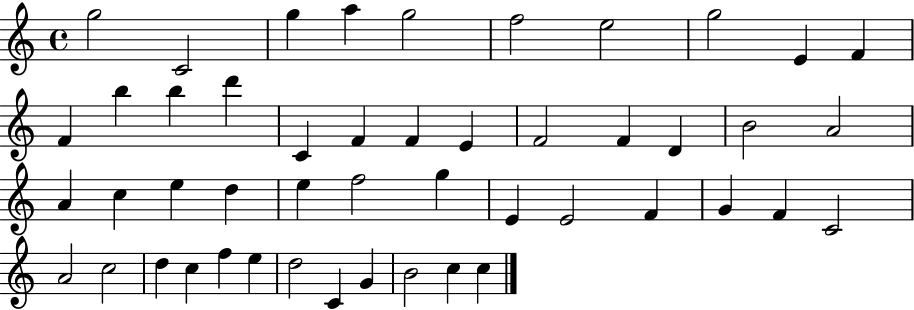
G5/h C4/h G5/q A5/q G5/h F5/h E5/h G5/h E4/q F4/q F4/q B5/q B5/q D6/q C4/q F4/q F4/q E4/q F4/h F4/q D4/q B4/h A4/h A4/q C5/q E5/q D5/q E5/q F5/h G5/q E4/q E4/h F4/q G4/q F4/q C4/h A4/h C5/h D5/q C5/q F5/q E5/q D5/h C4/q G4/q B4/h C5/q C5/q